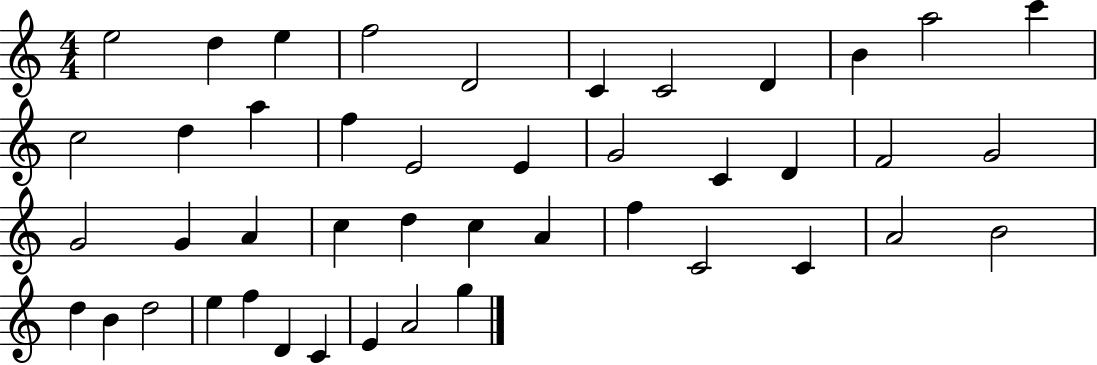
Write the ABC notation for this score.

X:1
T:
M:4/4
L:1/8
K:C
e4 d2 e2 | f4 D4 | C2 C4 D2 | B2 a4 c'2 |
c4 d2 a2 | f2 E4 E2 | G4 C2 D2 | F4 G4 |
G4 G2 A2 | c2 d2 c2 A2 | f2 C4 C2 | A4 B4 |
d2 B2 d4 | e2 f2 D2 C2 | E2 A4 g2 |]